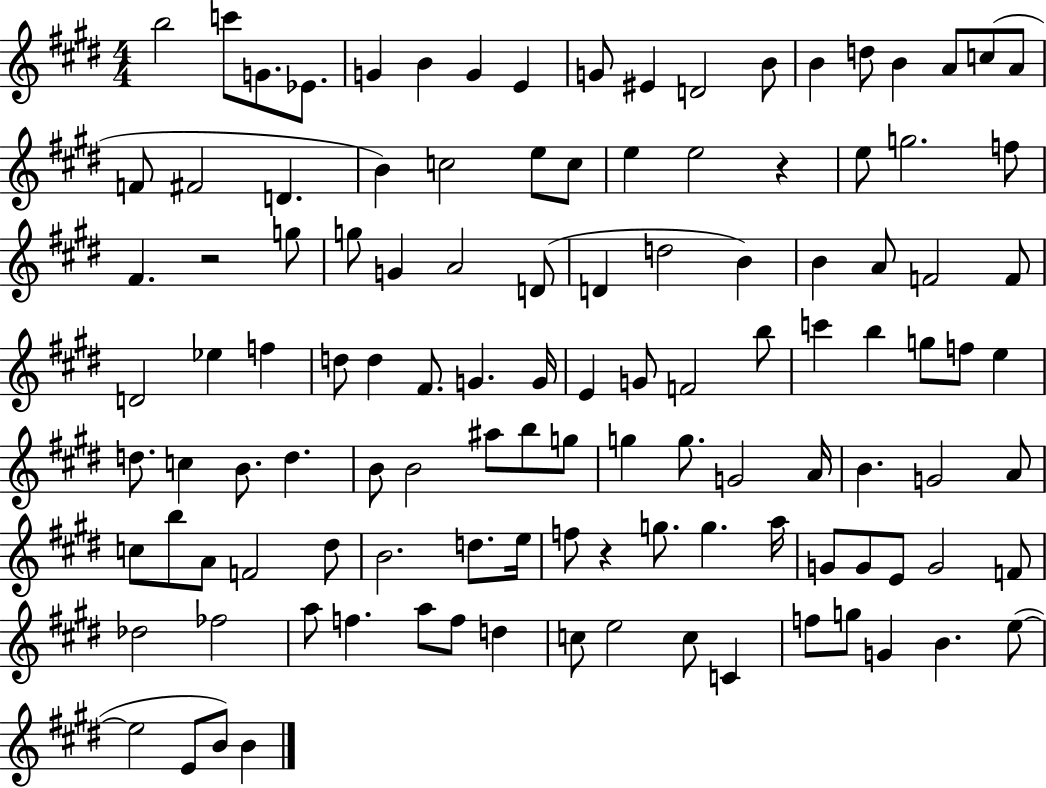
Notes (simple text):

B5/h C6/e G4/e. Eb4/e. G4/q B4/q G4/q E4/q G4/e E#4/q D4/h B4/e B4/q D5/e B4/q A4/e C5/e A4/e F4/e F#4/h D4/q. B4/q C5/h E5/e C5/e E5/q E5/h R/q E5/e G5/h. F5/e F#4/q. R/h G5/e G5/e G4/q A4/h D4/e D4/q D5/h B4/q B4/q A4/e F4/h F4/e D4/h Eb5/q F5/q D5/e D5/q F#4/e. G4/q. G4/s E4/q G4/e F4/h B5/e C6/q B5/q G5/e F5/e E5/q D5/e. C5/q B4/e. D5/q. B4/e B4/h A#5/e B5/e G5/e G5/q G5/e. G4/h A4/s B4/q. G4/h A4/e C5/e B5/e A4/e F4/h D#5/e B4/h. D5/e. E5/s F5/e R/q G5/e. G5/q. A5/s G4/e G4/e E4/e G4/h F4/e Db5/h Fb5/h A5/e F5/q. A5/e F5/e D5/q C5/e E5/h C5/e C4/q F5/e G5/e G4/q B4/q. E5/e E5/h E4/e B4/e B4/q